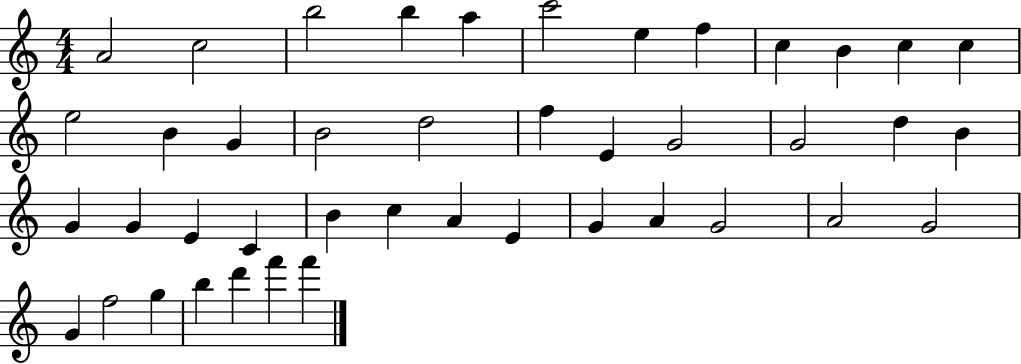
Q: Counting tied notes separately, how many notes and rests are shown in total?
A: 43